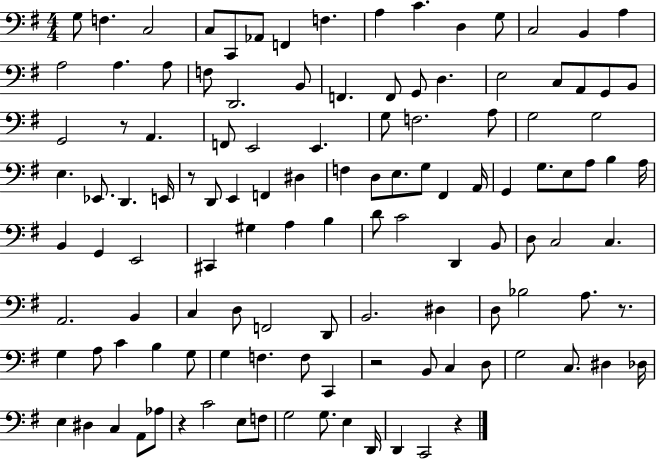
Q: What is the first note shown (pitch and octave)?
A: G3